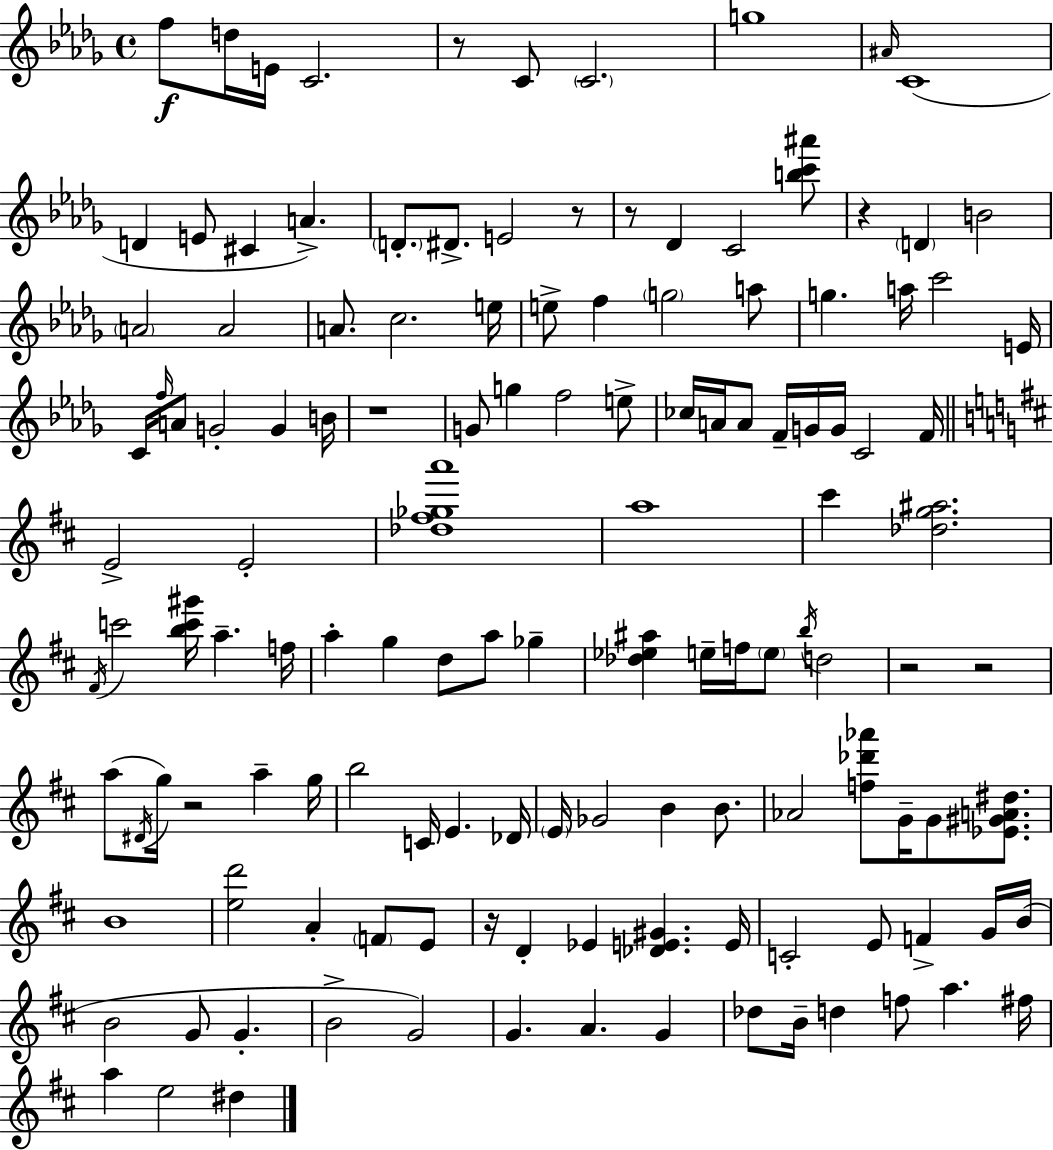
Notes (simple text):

F5/e D5/s E4/s C4/h. R/e C4/e C4/h. G5/w {A#4/s} C4/w D4/q E4/e C#4/q A4/q. D4/e. D#4/e. E4/h R/e R/e Db4/q C4/h [B5,C6,A#6]/e R/q D4/q B4/h A4/h A4/h A4/e. C5/h. E5/s E5/e F5/q G5/h A5/e G5/q. A5/s C6/h E4/s C4/s {F5/s} A4/e G4/h G4/q B4/s R/w G4/e G5/q F5/h E5/e Cb5/s A4/s A4/e F4/s G4/s G4/s C4/h F4/s E4/h E4/h [Db5,F#5,Gb5,A6]/w A5/w C#6/q [Db5,G5,A#5]/h. {F#4/s} C6/h [B5,C6,G#6]/s A5/q. F5/s A5/q G5/q D5/e A5/e Gb5/q [Db5,Eb5,A#5]/q E5/s F5/s E5/e {B5/s} D5/h R/h R/h A5/e {D#4/s} G5/s R/h A5/q G5/s B5/h C4/s E4/q. Db4/s E4/s Gb4/h B4/q B4/e. Ab4/h [F5,Db6,Ab6]/e G4/s G4/e [Eb4,G#4,A4,D#5]/e. B4/w [E5,D6]/h A4/q F4/e E4/e R/s D4/q Eb4/q [Db4,E4,G#4]/q. E4/s C4/h E4/e F4/q G4/s B4/s B4/h G4/e G4/q. B4/h G4/h G4/q. A4/q. G4/q Db5/e B4/s D5/q F5/e A5/q. F#5/s A5/q E5/h D#5/q